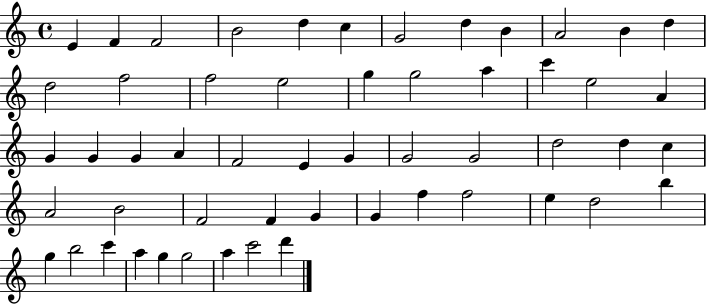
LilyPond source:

{
  \clef treble
  \time 4/4
  \defaultTimeSignature
  \key c \major
  e'4 f'4 f'2 | b'2 d''4 c''4 | g'2 d''4 b'4 | a'2 b'4 d''4 | \break d''2 f''2 | f''2 e''2 | g''4 g''2 a''4 | c'''4 e''2 a'4 | \break g'4 g'4 g'4 a'4 | f'2 e'4 g'4 | g'2 g'2 | d''2 d''4 c''4 | \break a'2 b'2 | f'2 f'4 g'4 | g'4 f''4 f''2 | e''4 d''2 b''4 | \break g''4 b''2 c'''4 | a''4 g''4 g''2 | a''4 c'''2 d'''4 | \bar "|."
}